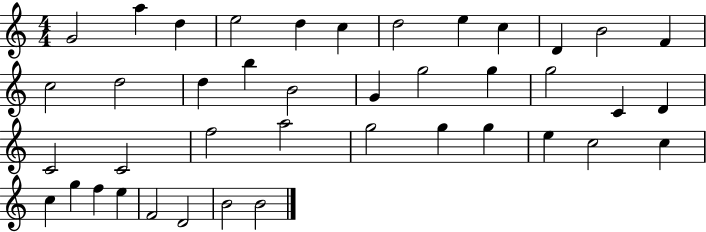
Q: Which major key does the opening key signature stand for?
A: C major